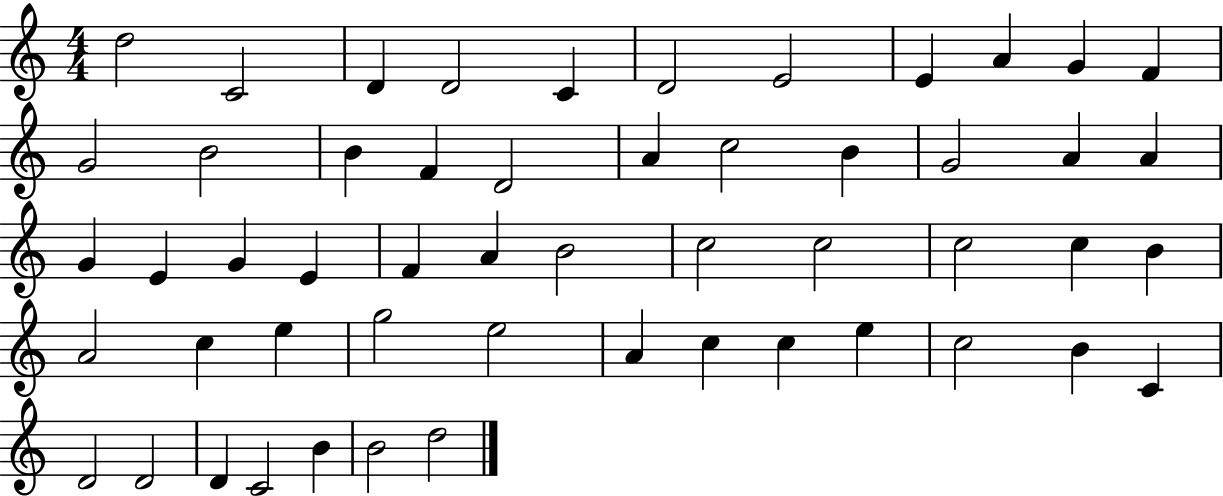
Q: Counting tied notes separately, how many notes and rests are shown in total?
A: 53